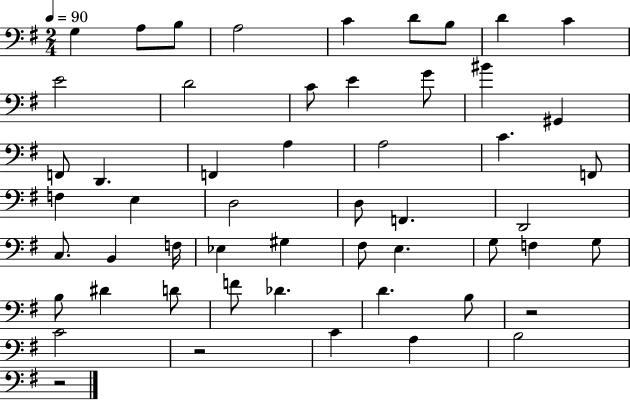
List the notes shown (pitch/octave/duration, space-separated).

G3/q A3/e B3/e A3/h C4/q D4/e B3/e D4/q C4/q E4/h D4/h C4/e E4/q G4/e B#4/q G#2/q F2/e D2/q. F2/q A3/q A3/h C4/q. F2/e F3/q E3/q D3/h D3/e F2/q. D2/h C3/e. B2/q F3/s Eb3/q G#3/q F#3/e E3/q. G3/e F3/q G3/e B3/e D#4/q D4/e F4/e Db4/q. D4/q. B3/e R/h C4/h R/h C4/q A3/q B3/h R/h